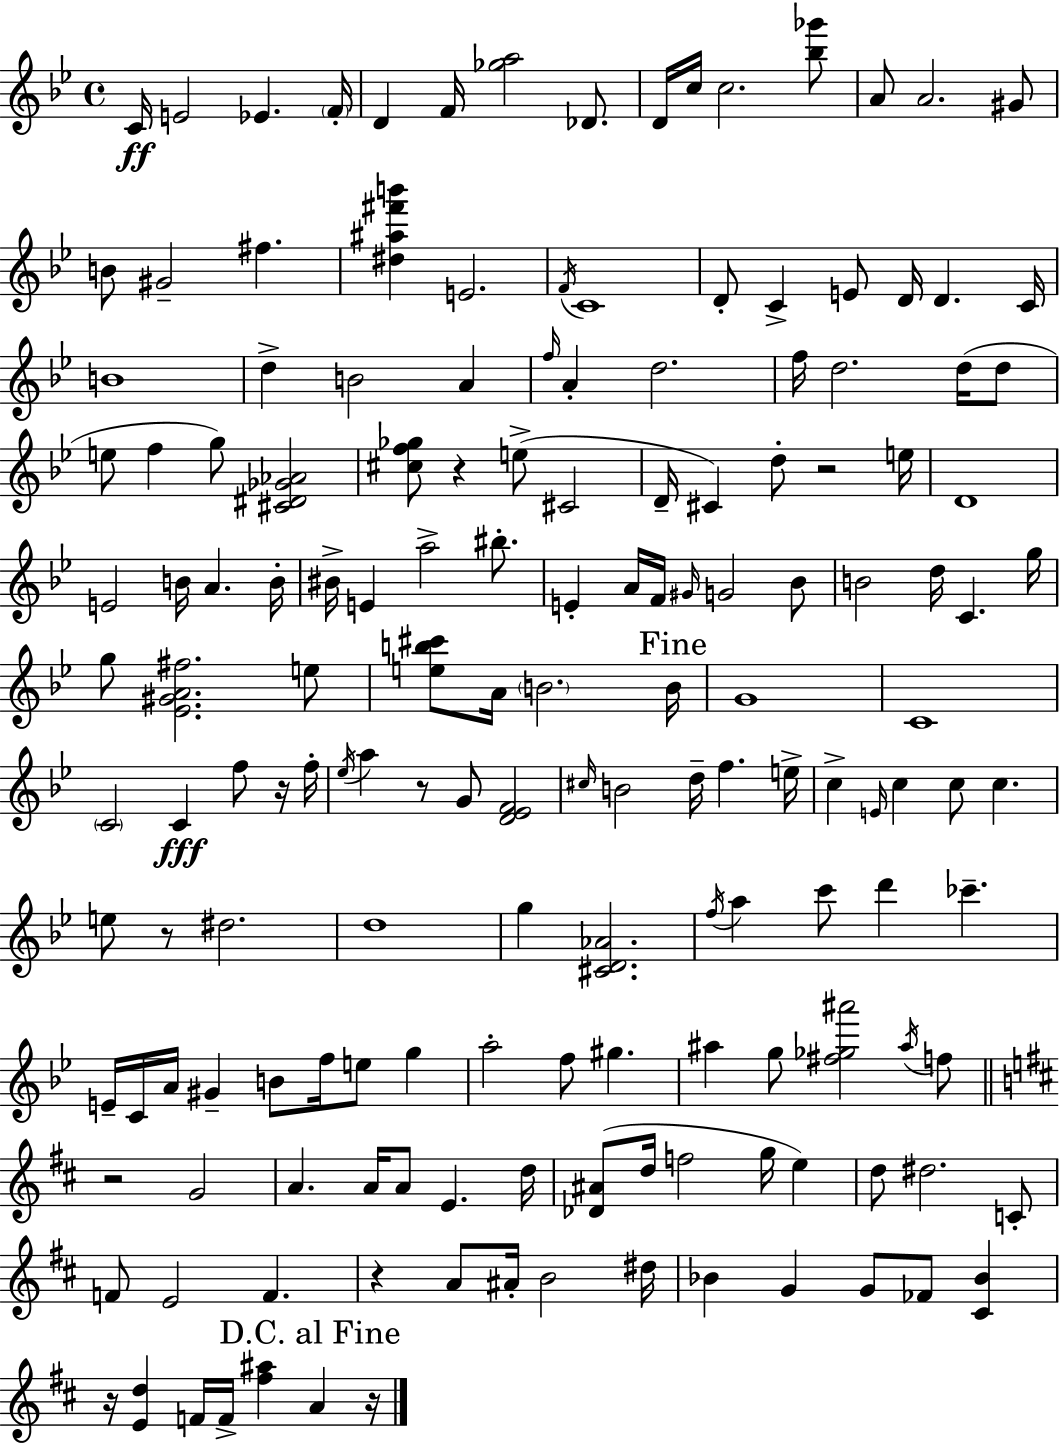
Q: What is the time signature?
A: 4/4